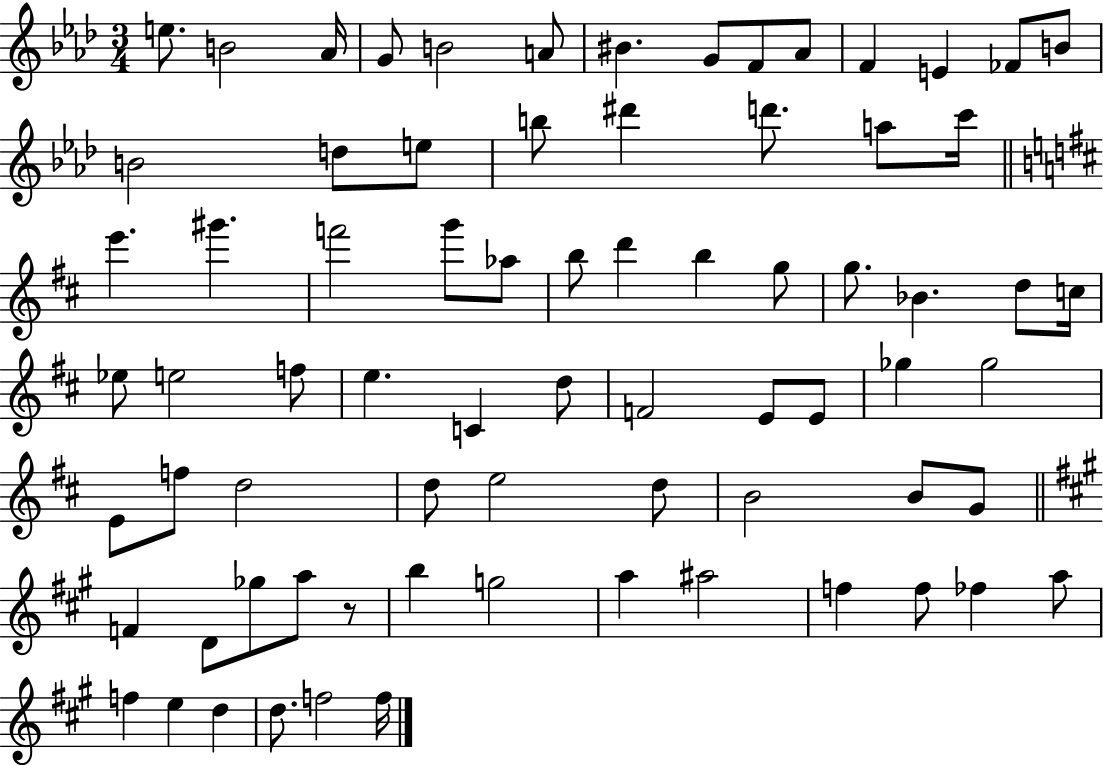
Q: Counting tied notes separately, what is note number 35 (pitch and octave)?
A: C5